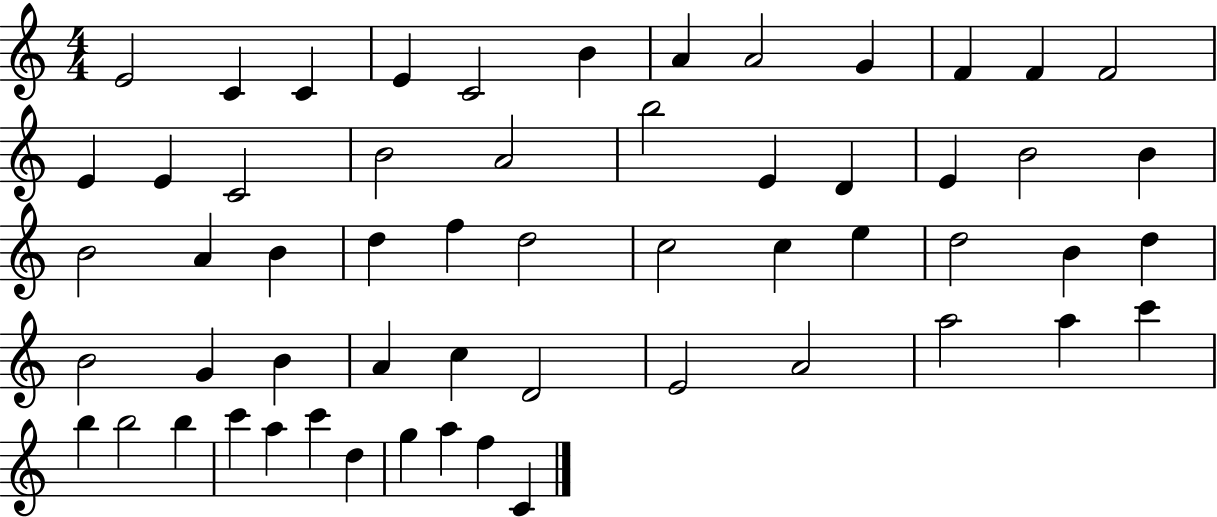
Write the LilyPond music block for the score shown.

{
  \clef treble
  \numericTimeSignature
  \time 4/4
  \key c \major
  e'2 c'4 c'4 | e'4 c'2 b'4 | a'4 a'2 g'4 | f'4 f'4 f'2 | \break e'4 e'4 c'2 | b'2 a'2 | b''2 e'4 d'4 | e'4 b'2 b'4 | \break b'2 a'4 b'4 | d''4 f''4 d''2 | c''2 c''4 e''4 | d''2 b'4 d''4 | \break b'2 g'4 b'4 | a'4 c''4 d'2 | e'2 a'2 | a''2 a''4 c'''4 | \break b''4 b''2 b''4 | c'''4 a''4 c'''4 d''4 | g''4 a''4 f''4 c'4 | \bar "|."
}